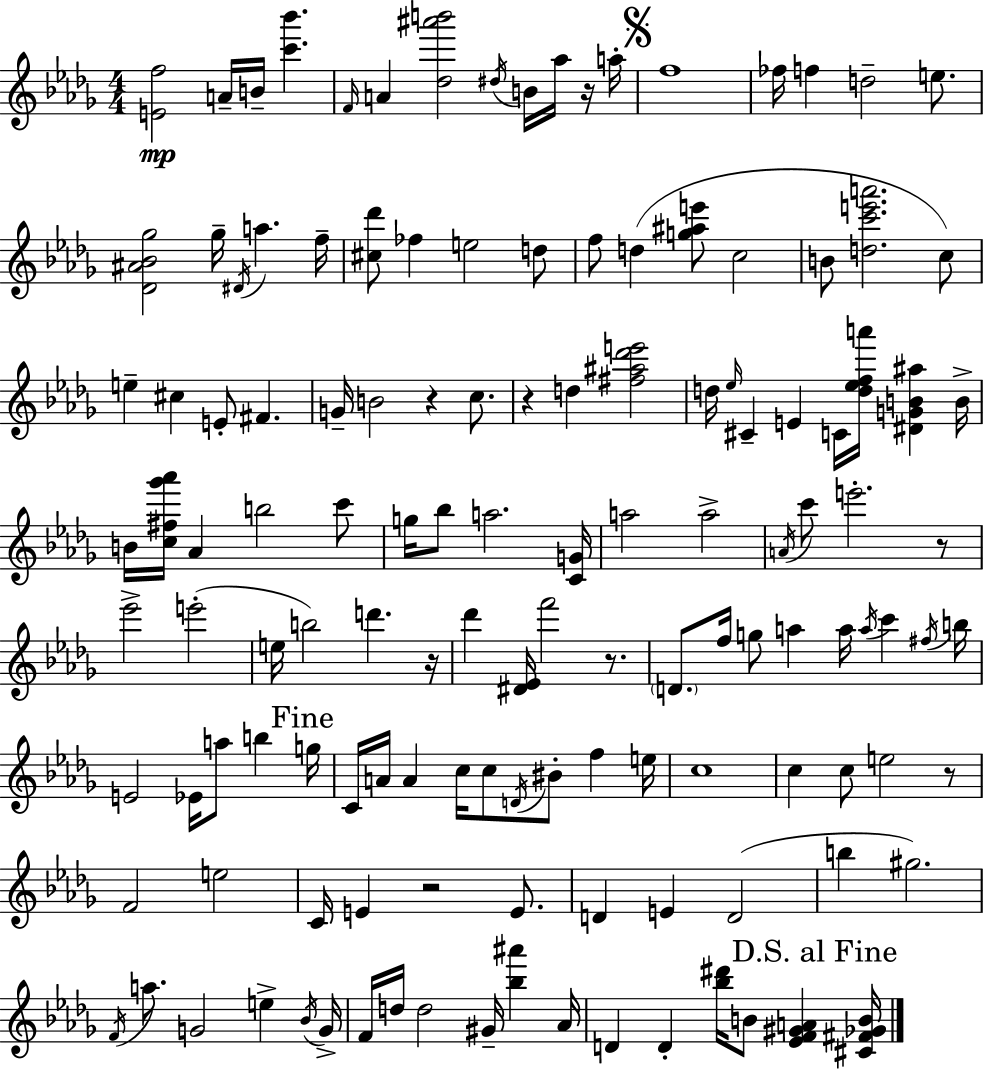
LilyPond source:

{
  \clef treble
  \numericTimeSignature
  \time 4/4
  \key bes \minor
  <e' f''>2\mp a'16-- b'16-- <c''' bes'''>4. | \grace { f'16 } a'4 <des'' ais''' b'''>2 \acciaccatura { dis''16 } b'16 aes''16 r16 a''16-. | \mark \markup { \musicglyph "scripts.segno" } f''1 | fes''16 f''4 d''2-- e''8. | \break <des' ais' bes' ges''>2 ges''16-- \acciaccatura { dis'16 } a''4. f''16-- | <cis'' des'''>8 fes''4 e''2 d''8 | f''8 d''4( <g'' ais'' e'''>8 c''2 | b'8 <d'' c''' e''' a'''>2. c''8) | \break e''4-- cis''4 e'8-. fis'4. | g'16-- b'2 r4 c''8. | r4 d''4 <fis'' ais'' des''' e'''>2 | d''16 \grace { ees''16 } cis'4-- e'4 c'16 <d'' ees'' f'' a'''>16 <dis' g' b' ais''>4 b'16-> | \break b'16 <c'' fis'' ges''' aes'''>16 aes'4 b''2 c'''8 | g''16 bes''8 a''2. <c' g'>16 | a''2 a''2-> | \acciaccatura { a'16 } c'''8 e'''2.-. r8 | \break ees'''2-> e'''2-.( | e''16 b''2) d'''4. r16 | des'''4 <dis' ees'>16 f'''2 r8. | \parenthesize d'8. f''16 g''8 a''4 a''16 \acciaccatura { a''16 } c'''4 \acciaccatura { fis''16 } b''16 | \break e'2 ees'16 a''8 b''4 g''16 | \once \override Score.RehearsalMark.break-visibility = #begin-of-line-invisible \once \override Score.RehearsalMark.self-alignment-X = #RIGHT \mark "Fine" c'16 a'16 a'4 c''16 c''8 \acciaccatura { d'16 } bis'8-. f''4 e''16 | c''1 | c''4 c''8 e''2 r8 | \break f'2 e''2 | c'16 e'4 r2 e'8. | d'4 e'4 d'2( | b''4 gis''2.) | \break \acciaccatura { f'16 } a''8. g'2 e''4-> \acciaccatura { bes'16 } g'16-> | f'16 d''16 d''2 gis'16-- <bes'' ais'''>4 aes'16 | d'4 d'4-. <bes'' dis'''>16 b'8 <ees' f' gis' a'>4 <cis' fis' ges' b'>16 | \once \override Score.RehearsalMark.break-visibility = #begin-of-line-invisible \once \override Score.RehearsalMark.self-alignment-X = #RIGHT \mark "D.S. al Fine" \bar "|."
}